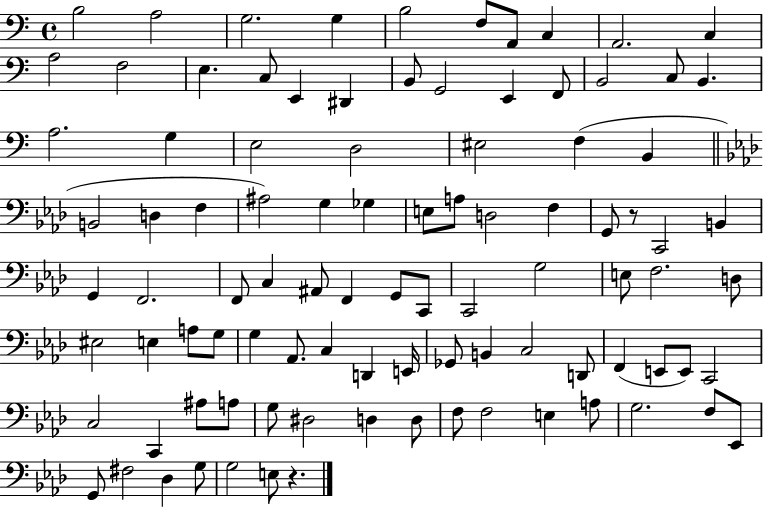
{
  \clef bass
  \time 4/4
  \defaultTimeSignature
  \key c \major
  b2 a2 | g2. g4 | b2 f8 a,8 c4 | a,2. c4 | \break a2 f2 | e4. c8 e,4 dis,4 | b,8 g,2 e,4 f,8 | b,2 c8 b,4. | \break a2. g4 | e2 d2 | eis2 f4( b,4 | \bar "||" \break \key aes \major b,2 d4 f4 | ais2) g4 ges4 | e8 a8 d2 f4 | g,8 r8 c,2 b,4 | \break g,4 f,2. | f,8 c4 ais,8 f,4 g,8 c,8 | c,2 g2 | e8 f2. d8 | \break eis2 e4 a8 g8 | g4 aes,8. c4 d,4 e,16 | ges,8 b,4 c2 d,8 | f,4( e,8 e,8) c,2 | \break c2 c,4 ais8 a8 | g8 dis2 d4 d8 | f8 f2 e4 a8 | g2. f8 ees,8 | \break g,8 fis2 des4 g8 | g2 e8 r4. | \bar "|."
}